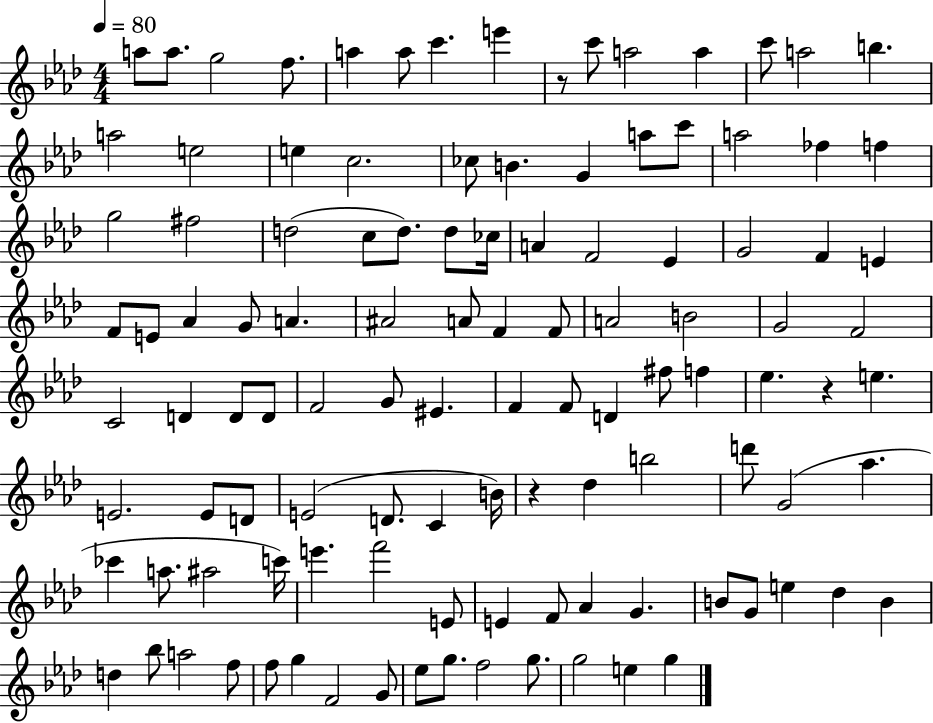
{
  \clef treble
  \numericTimeSignature
  \time 4/4
  \key aes \major
  \tempo 4 = 80
  a''8 a''8. g''2 f''8. | a''4 a''8 c'''4. e'''4 | r8 c'''8 a''2 a''4 | c'''8 a''2 b''4. | \break a''2 e''2 | e''4 c''2. | ces''8 b'4. g'4 a''8 c'''8 | a''2 fes''4 f''4 | \break g''2 fis''2 | d''2( c''8 d''8.) d''8 ces''16 | a'4 f'2 ees'4 | g'2 f'4 e'4 | \break f'8 e'8 aes'4 g'8 a'4. | ais'2 a'8 f'4 f'8 | a'2 b'2 | g'2 f'2 | \break c'2 d'4 d'8 d'8 | f'2 g'8 eis'4. | f'4 f'8 d'4 fis''8 f''4 | ees''4. r4 e''4. | \break e'2. e'8 d'8 | e'2( d'8. c'4 b'16) | r4 des''4 b''2 | d'''8 g'2( aes''4. | \break ces'''4 a''8. ais''2 c'''16) | e'''4. f'''2 e'8 | e'4 f'8 aes'4 g'4. | b'8 g'8 e''4 des''4 b'4 | \break d''4 bes''8 a''2 f''8 | f''8 g''4 f'2 g'8 | ees''8 g''8. f''2 g''8. | g''2 e''4 g''4 | \break \bar "|."
}